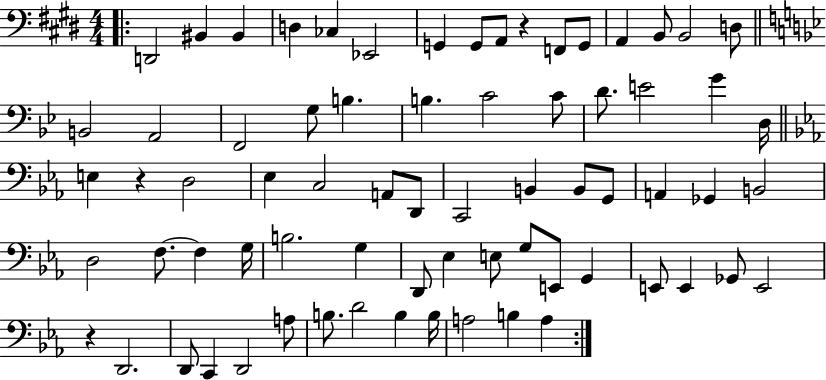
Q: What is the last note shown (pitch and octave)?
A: A3